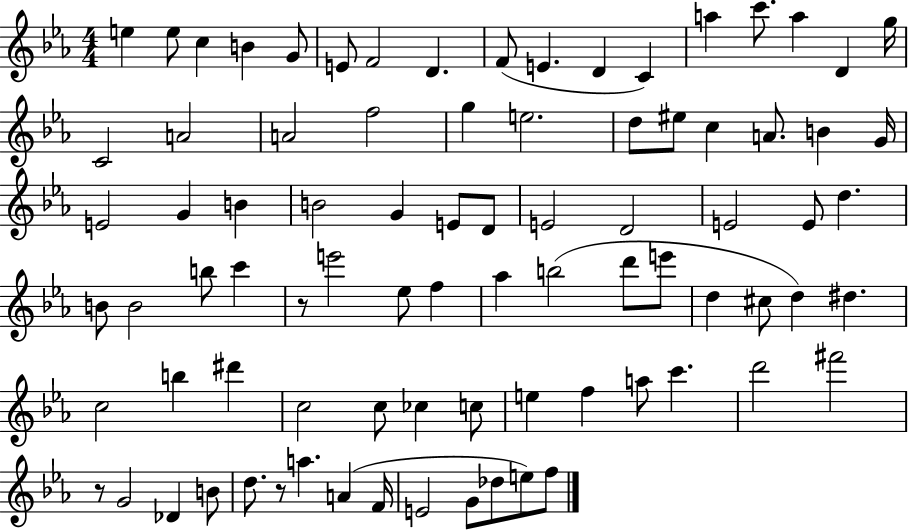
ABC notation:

X:1
T:
M:4/4
L:1/8
K:Eb
=e2 =e c2 =B2 G | =E F4 D3 | (F =E3 D2 C2) | =a2 c'3/2 =a2 D2 g/2 |
C4 =A4 | =A4 f4 | g2 =e6 | d ^e c2 =A3/2 =B2 G/2 |
=E4 G2 =B2 | =B4 G2 =E D | =E4 D4 | =E4 =E d3 |
=B =B4 =b c'2 | z =e'4 _e f2 | a2 (=b4 d' =e' | d2 ^c d2) ^d3 |
c4 =b2 ^d'2 | c4 c _c2 =c | =e2 f2 =a c'3 | d'4 ^f'4 |
z G4 _D2 =B | d3/2 z =a3 (=A2 F/2 | =E4 G _d =e) f |]